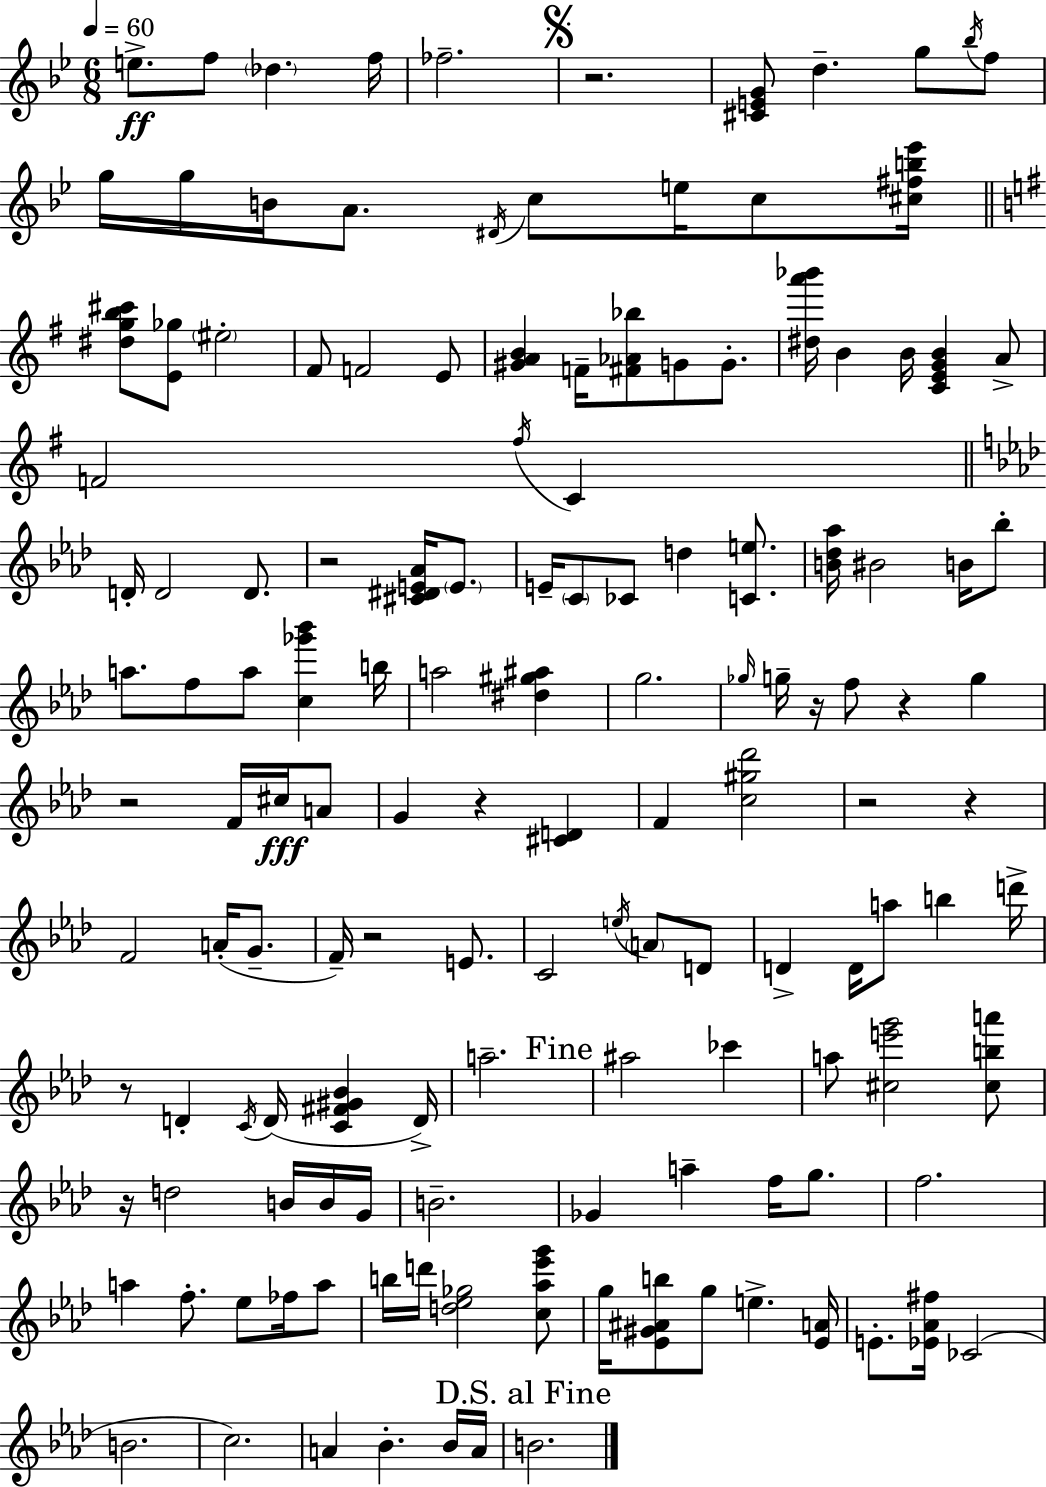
{
  \clef treble
  \numericTimeSignature
  \time 6/8
  \key g \minor
  \tempo 4 = 60
  e''8.->\ff f''8 \parenthesize des''4. f''16 | fes''2.-- | \mark \markup { \musicglyph "scripts.segno" } r2. | <cis' e' g'>8 d''4.-- g''8 \acciaccatura { bes''16 } f''8 | \break g''16 g''16 b'16 a'8. \acciaccatura { dis'16 } c''8 e''16 c''8 <cis'' fis'' b'' ees'''>16 | \bar "||" \break \key g \major <dis'' g'' b'' cis'''>8 <e' ges''>8 \parenthesize eis''2-. | fis'8 f'2 e'8 | <gis' a' b'>4 f'16-- <fis' aes' bes''>8 g'8 g'8.-. | <dis'' a''' bes'''>16 b'4 b'16 <c' e' g' b'>4 a'8-> | \break f'2 \acciaccatura { fis''16 } c'4 | \bar "||" \break \key aes \major d'16-. d'2 d'8. | r2 <cis' dis' e' aes'>16 \parenthesize e'8. | e'16-- \parenthesize c'8 ces'8 d''4 <c' e''>8. | <b' des'' aes''>16 bis'2 b'16 bes''8-. | \break a''8. f''8 a''8 <c'' ges''' bes'''>4 b''16 | a''2 <dis'' gis'' ais''>4 | g''2. | \grace { ges''16 } g''16-- r16 f''8 r4 g''4 | \break r2 f'16 cis''16\fff a'8 | g'4 r4 <cis' d'>4 | f'4 <c'' gis'' des'''>2 | r2 r4 | \break f'2 a'16-.( g'8.-- | f'16--) r2 e'8. | c'2 \acciaccatura { e''16 } \parenthesize a'8 d'8 | d'4-> d'16 a''8 b''4 d'''16-> | \break r8 d'4-. \acciaccatura { c'16 } d'16( <c' fis' gis' bes'>4 d'16->) | a''2.-- | \once \override Score.RehearsalMark.break-visibility = #begin-of-line-invisible \once \override Score.RehearsalMark.self-alignment-X = #RIGHT \mark "Fine" ais''2 ces'''4 | a''8 <cis'' e''' g'''>2 <cis'' b'' a'''>8 | \break r16 d''2 b'16 b'16 g'16 | b'2.-- | ges'4 a''4-- f''16 g''8. | f''2. | \break a''4 f''8.-. ees''8 fes''16 a''8 | b''16 d'''16 <d'' ees'' ges''>2 <c'' aes'' ees''' g'''>8 | g''16 <ees' gis' ais' b''>8 g''8 e''4.-> <ees' a'>16 | e'8.-. <ees' aes' fis''>16 ces'2( | \break b'2. | c''2.) | a'4 bes'4.-. bes'16 a'16 | b'2. | \break \once \override Score.RehearsalMark.break-visibility = #begin-of-line-invisible \once \override Score.RehearsalMark.self-alignment-X = #RIGHT \mark "D.S. al Fine" \bar "|."
}